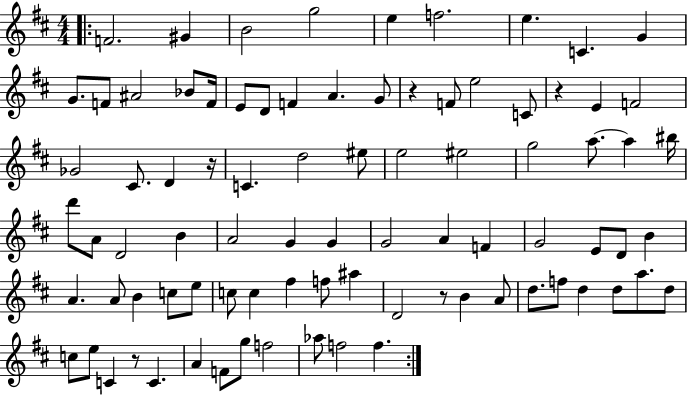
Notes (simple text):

F4/h. G#4/q B4/h G5/h E5/q F5/h. E5/q. C4/q. G4/q G4/e. F4/e A#4/h Bb4/e F4/s E4/e D4/e F4/q A4/q. G4/e R/q F4/e E5/h C4/e R/q E4/q F4/h Gb4/h C#4/e. D4/q R/s C4/q. D5/h E#5/e E5/h E#5/h G5/h A5/e. A5/q B#5/s D6/e A4/e D4/h B4/q A4/h G4/q G4/q G4/h A4/q F4/q G4/h E4/e D4/e B4/q A4/q. A4/e B4/q C5/e E5/e C5/e C5/q F#5/q F5/e A#5/q D4/h R/e B4/q A4/e D5/e. F5/e D5/q D5/e A5/e. D5/e C5/e E5/e C4/q R/e C4/q. A4/q F4/e G5/e F5/h Ab5/e F5/h F5/q.